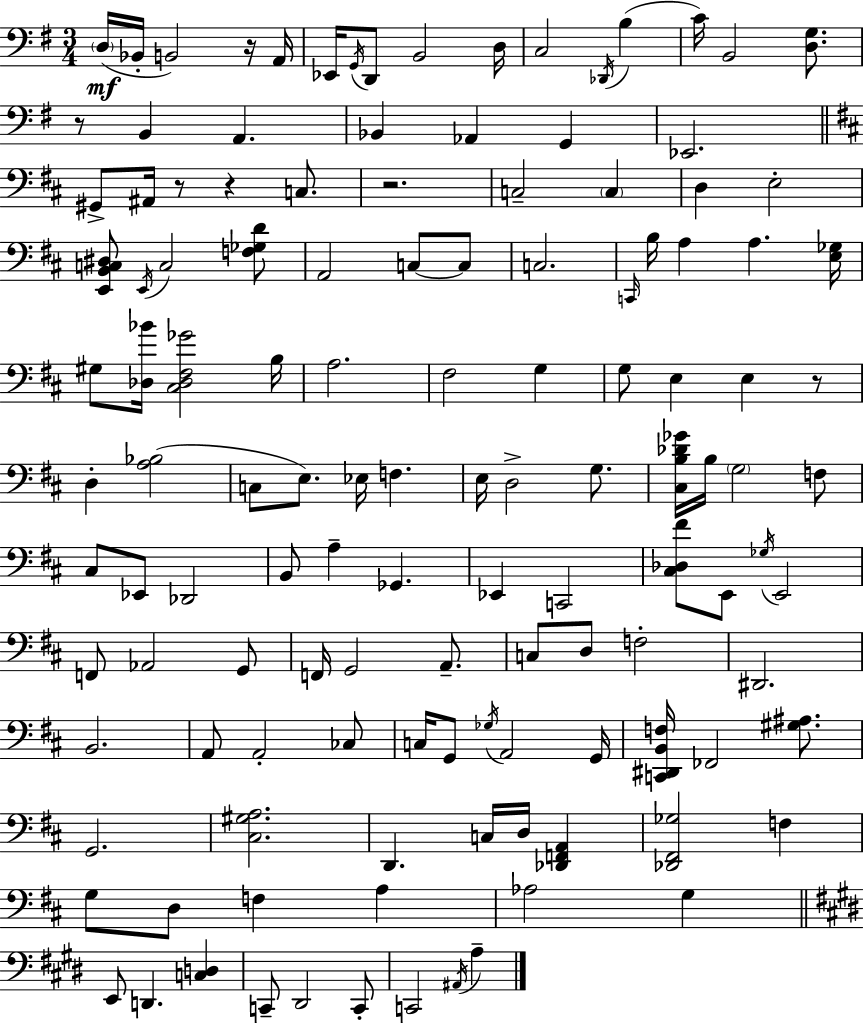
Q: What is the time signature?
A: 3/4